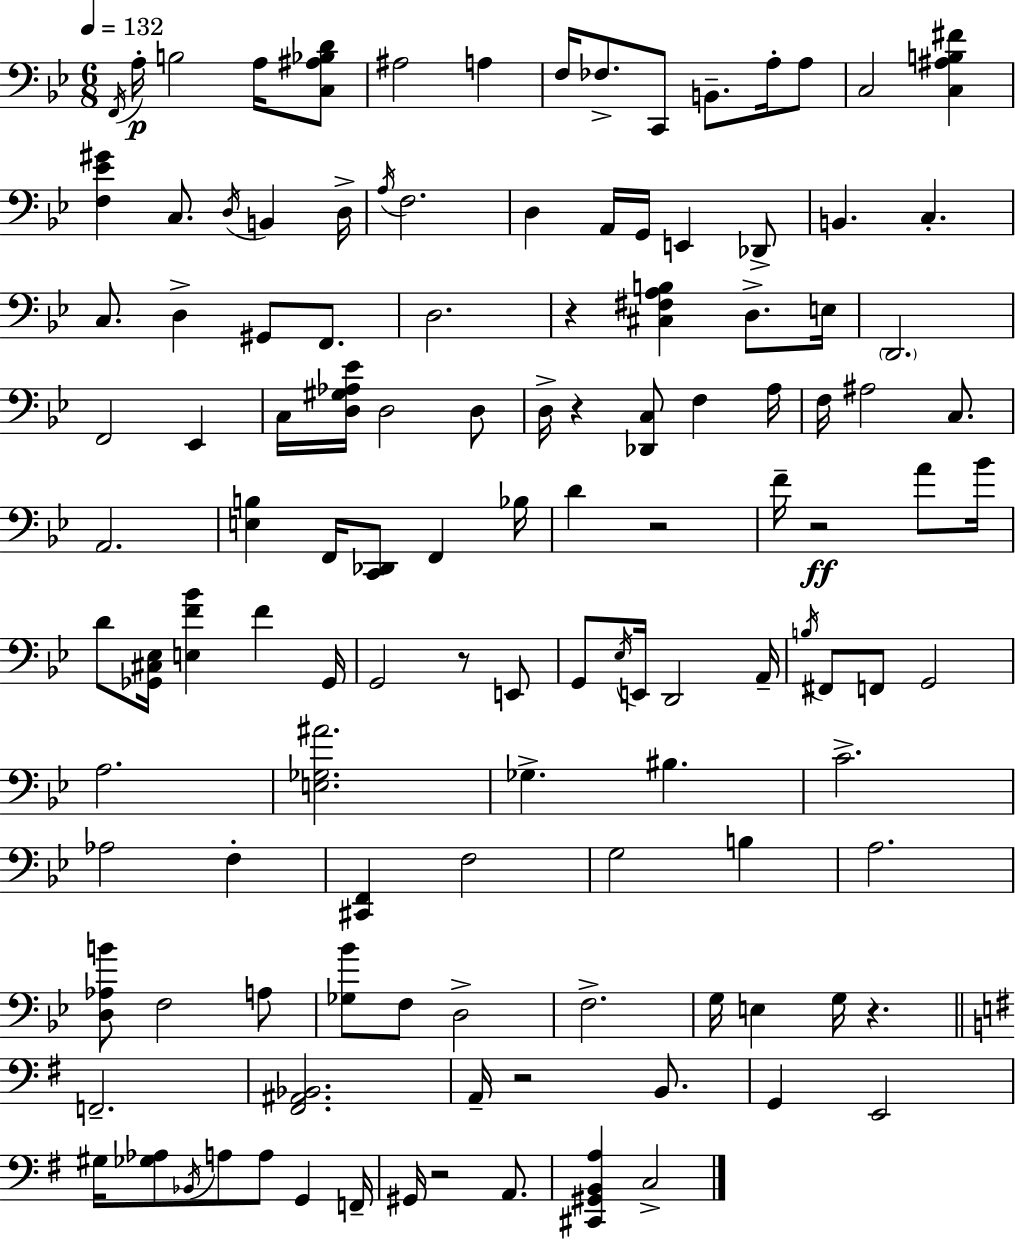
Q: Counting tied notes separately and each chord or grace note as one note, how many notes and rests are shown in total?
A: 124